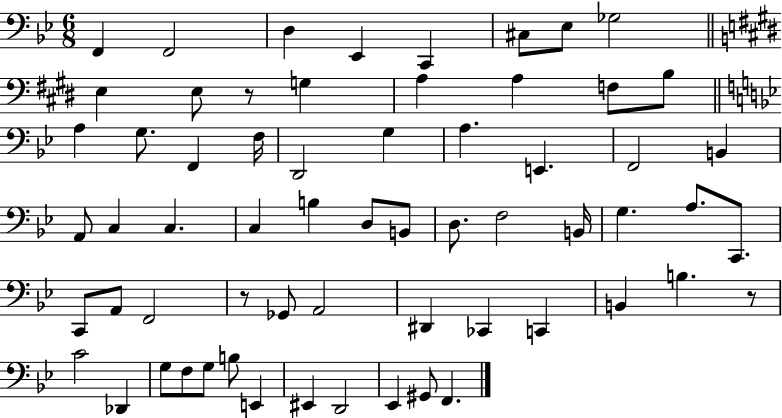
F2/q F2/h D3/q Eb2/q C2/q C#3/e Eb3/e Gb3/h E3/q E3/e R/e G3/q A3/q A3/q F3/e B3/e A3/q G3/e. F2/q F3/s D2/h G3/q A3/q. E2/q. F2/h B2/q A2/e C3/q C3/q. C3/q B3/q D3/e B2/e D3/e. F3/h B2/s G3/q. A3/e. C2/e. C2/e A2/e F2/h R/e Gb2/e A2/h D#2/q Cb2/q C2/q B2/q B3/q. R/e C4/h Db2/q G3/e F3/e G3/e B3/e E2/q E#2/q D2/h Eb2/q G#2/e F2/q.